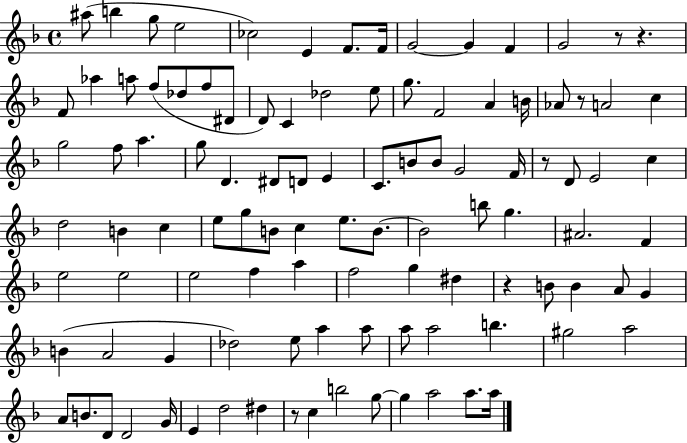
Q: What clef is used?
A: treble